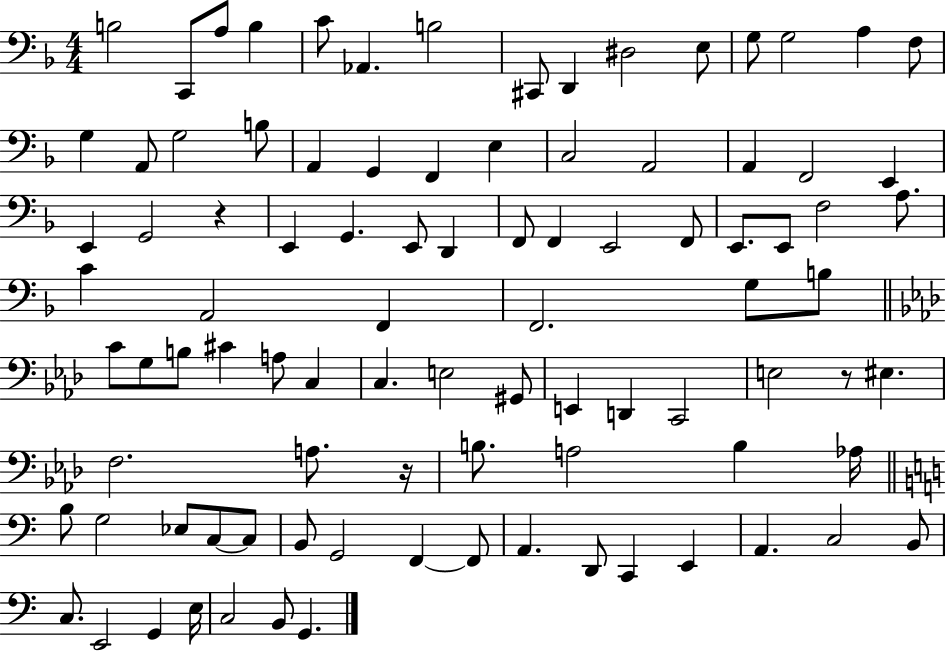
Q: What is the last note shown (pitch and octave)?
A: G2